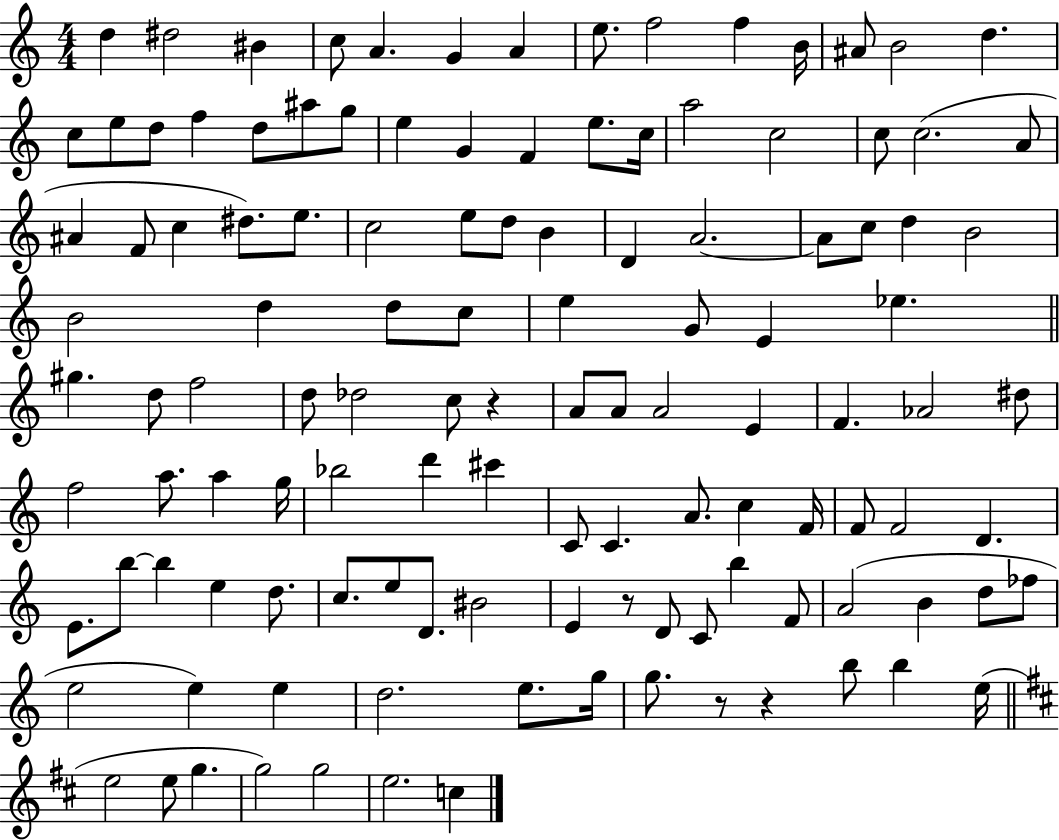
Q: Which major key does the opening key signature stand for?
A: C major